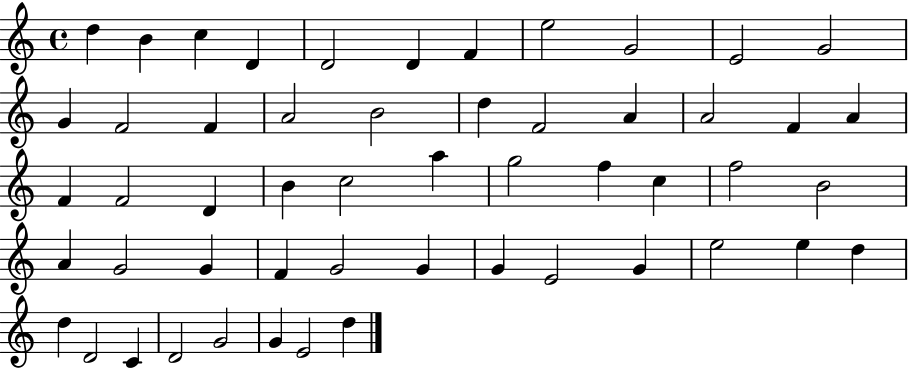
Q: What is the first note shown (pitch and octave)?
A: D5